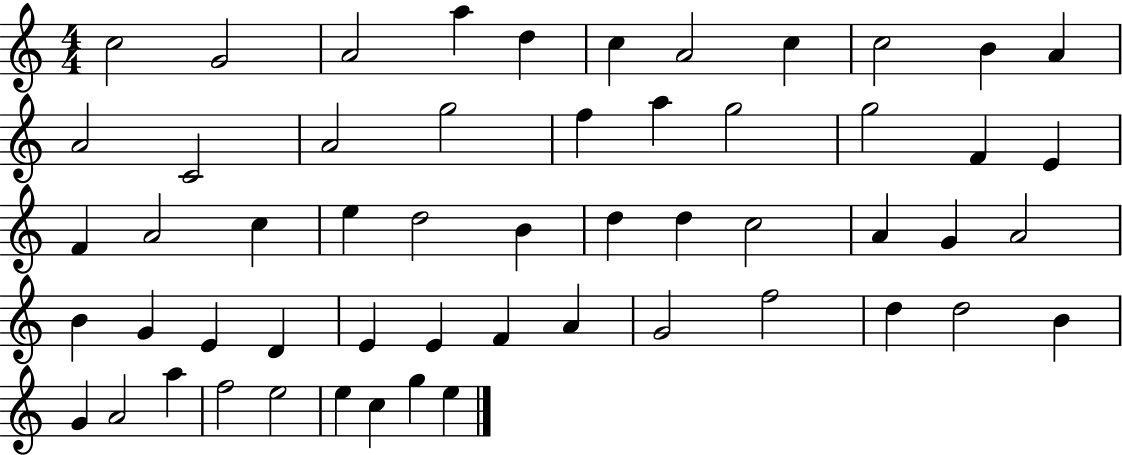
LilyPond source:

{
  \clef treble
  \numericTimeSignature
  \time 4/4
  \key c \major
  c''2 g'2 | a'2 a''4 d''4 | c''4 a'2 c''4 | c''2 b'4 a'4 | \break a'2 c'2 | a'2 g''2 | f''4 a''4 g''2 | g''2 f'4 e'4 | \break f'4 a'2 c''4 | e''4 d''2 b'4 | d''4 d''4 c''2 | a'4 g'4 a'2 | \break b'4 g'4 e'4 d'4 | e'4 e'4 f'4 a'4 | g'2 f''2 | d''4 d''2 b'4 | \break g'4 a'2 a''4 | f''2 e''2 | e''4 c''4 g''4 e''4 | \bar "|."
}